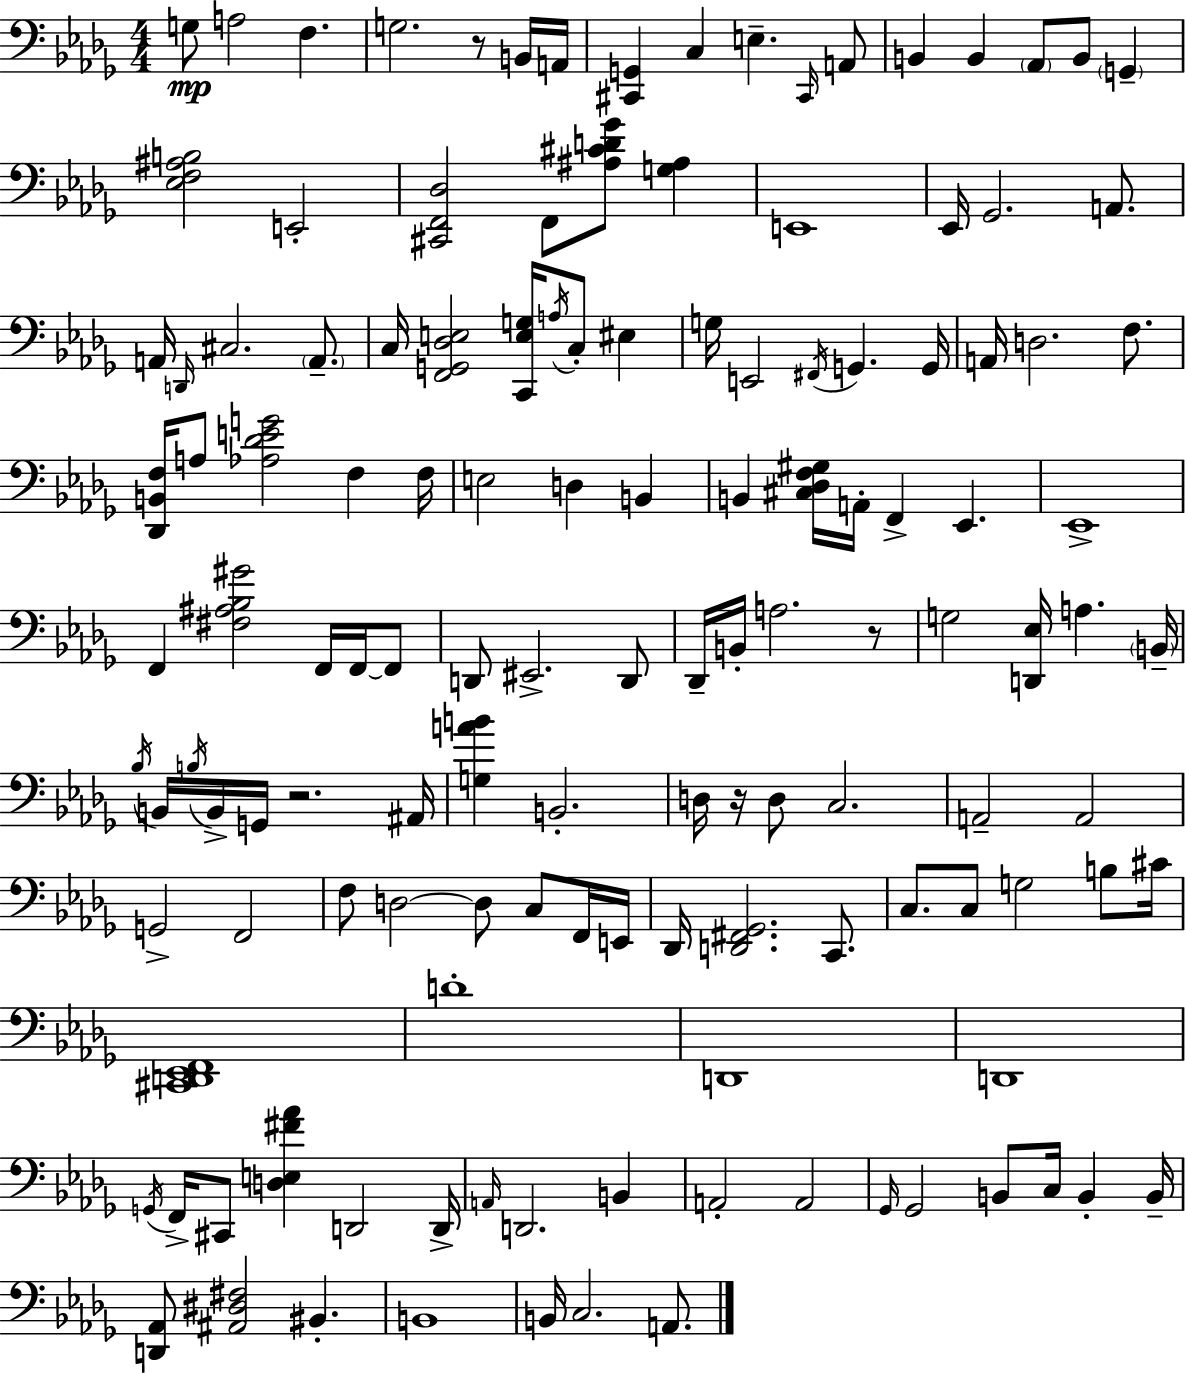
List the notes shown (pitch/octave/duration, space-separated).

G3/e A3/h F3/q. G3/h. R/e B2/s A2/s [C#2,G2]/q C3/q E3/q. {C#2/s} A2/e B2/q B2/q Ab2/e B2/e G2/q [Eb3,F3,A#3,B3]/h E2/h [C#2,F2,Db3]/h F2/e [A#3,C#4,D4,Gb4]/e [G3,A#3]/q E2/w Eb2/s Gb2/h. A2/e. A2/s {D2/s} C#3/h. A2/e. C3/s [F2,G2,Db3,E3]/h [C2,E3,G3]/s {A3/s} C3/e E#3/q G3/s E2/h {F#2/s} G2/q. G2/s A2/s D3/h. F3/e. [Db2,B2,F3]/s A3/e [Ab3,Db4,E4,G4]/h F3/q F3/s E3/h D3/q B2/q B2/q [C#3,Db3,F3,G#3]/s A2/s F2/q Eb2/q. Eb2/w F2/q [F#3,A#3,Bb3,G#4]/h F2/s F2/s F2/e D2/e E#2/h. D2/e Db2/s B2/s A3/h. R/e G3/h [D2,Eb3]/s A3/q. B2/s {Bb3/s} B2/s {B3/s} B2/s G2/s R/h. A#2/s [G3,A4,B4]/q B2/h. D3/s R/s D3/e C3/h. A2/h A2/h G2/h F2/h F3/e D3/h D3/e C3/e F2/s E2/s Db2/s [D2,F#2,Gb2]/h. C2/e. C3/e. C3/e G3/h B3/e C#4/s [C#2,D2,Eb2,F2]/w D4/w D2/w D2/w {G2/s} F2/s C#2/e [D3,E3,F#4,Ab4]/q D2/h D2/s {A2/s} D2/h. B2/q A2/h A2/h {Gb2/s} Gb2/h B2/e C3/s B2/q B2/s [D2,Ab2]/e [A#2,D#3,F#3]/h B#2/q. B2/w B2/s C3/h. A2/e.